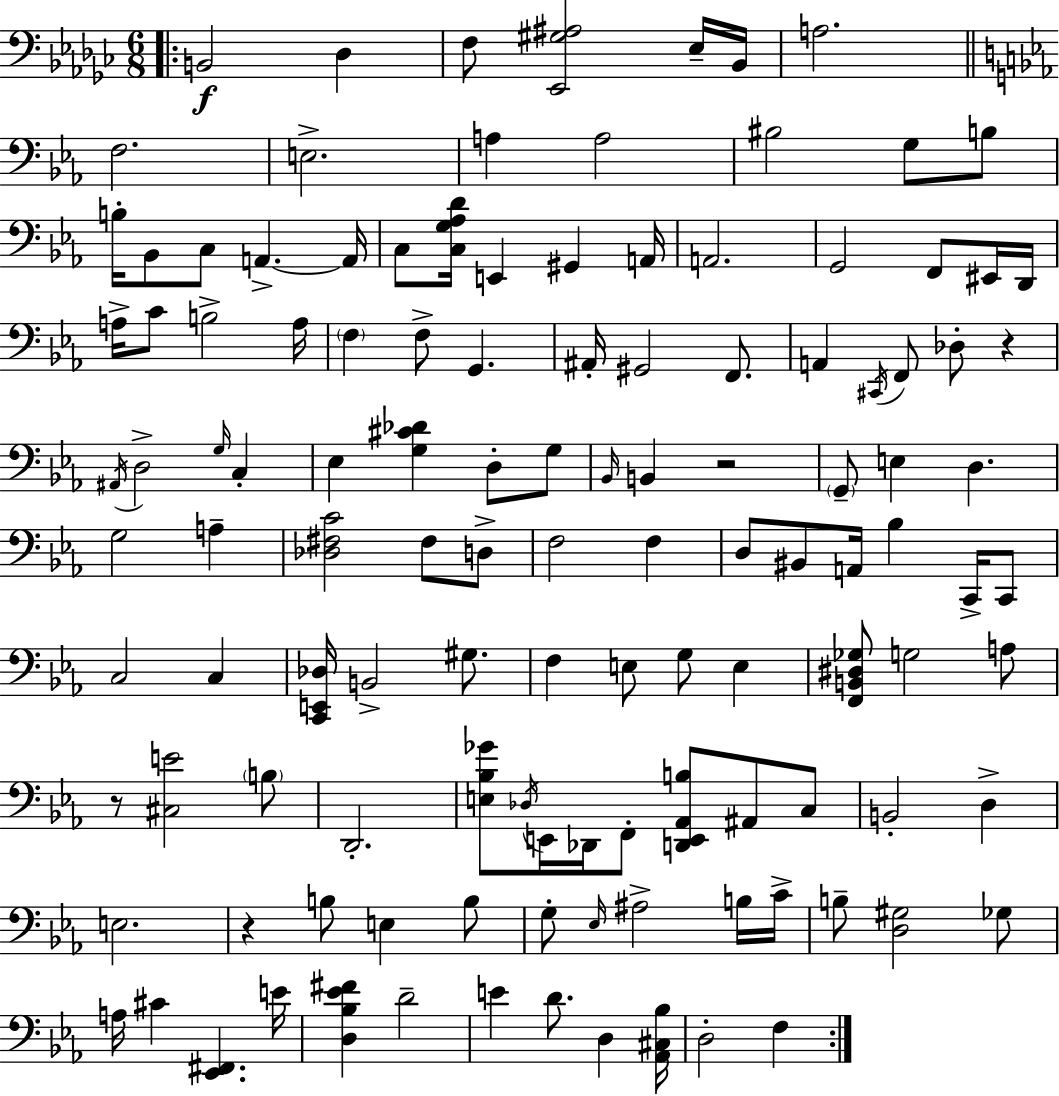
B2/h Db3/q F3/e [Eb2,G#3,A#3]/h Eb3/s Bb2/s A3/h. F3/h. E3/h. A3/q A3/h B#3/h G3/e B3/e B3/s Bb2/e C3/e A2/q. A2/s C3/e [C3,G3,Ab3,D4]/s E2/q G#2/q A2/s A2/h. G2/h F2/e E#2/s D2/s A3/s C4/e B3/h A3/s F3/q F3/e G2/q. A#2/s G#2/h F2/e. A2/q {C#2/s} F2/e Db3/e R/q {A#2/s} D3/h {G3/s} C3/q Eb3/q [G3,C#4,Db4]/q D3/e G3/e {Bb2/s} B2/q R/h G2/e E3/q D3/q. G3/h A3/q [Db3,F#3,C4]/h F#3/e D3/e F3/h F3/q D3/e B#2/e A2/s Bb3/q C2/s C2/e C3/h C3/q [C2,E2,Db3]/s B2/h G#3/e. F3/q E3/e G3/e E3/q [F2,B2,D#3,Gb3]/e G3/h A3/e R/e [C#3,E4]/h B3/e D2/h. [E3,Bb3,Gb4]/e {Db3/s} E2/s Db2/s F2/e [D2,E2,Ab2,B3]/e A#2/e C3/e B2/h D3/q E3/h. R/q B3/e E3/q B3/e G3/e {Eb3/s} A#3/h B3/s C4/s B3/e [D3,G#3]/h Gb3/e A3/s C#4/q [Eb2,F#2]/q. E4/s [D3,Bb3,Eb4,F#4]/q D4/h E4/q D4/e. D3/q [Ab2,C#3,Bb3]/s D3/h F3/q